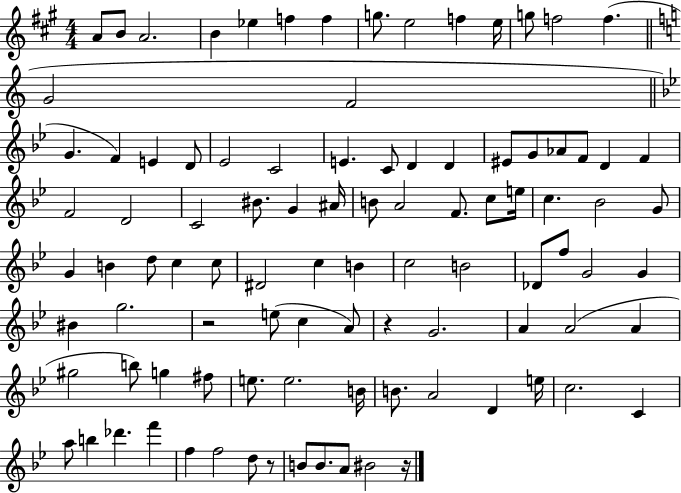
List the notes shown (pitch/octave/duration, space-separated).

A4/e B4/e A4/h. B4/q Eb5/q F5/q F5/q G5/e. E5/h F5/q E5/s G5/e F5/h F5/q. G4/h F4/h G4/q. F4/q E4/q D4/e Eb4/h C4/h E4/q. C4/e D4/q D4/q E#4/e G4/e Ab4/e F4/e D4/q F4/q F4/h D4/h C4/h B#4/e. G4/q A#4/s B4/e A4/h F4/e. C5/e E5/s C5/q. Bb4/h G4/e G4/q B4/q D5/e C5/q C5/e D#4/h C5/q B4/q C5/h B4/h Db4/e F5/e G4/h G4/q B#4/q G5/h. R/h E5/e C5/q A4/e R/q G4/h. A4/q A4/h A4/q G#5/h B5/e G5/q F#5/e E5/e. E5/h. B4/s B4/e. A4/h D4/q E5/s C5/h. C4/q A5/e B5/q Db6/q. F6/q F5/q F5/h D5/e R/e B4/e B4/e. A4/e B#4/h R/s